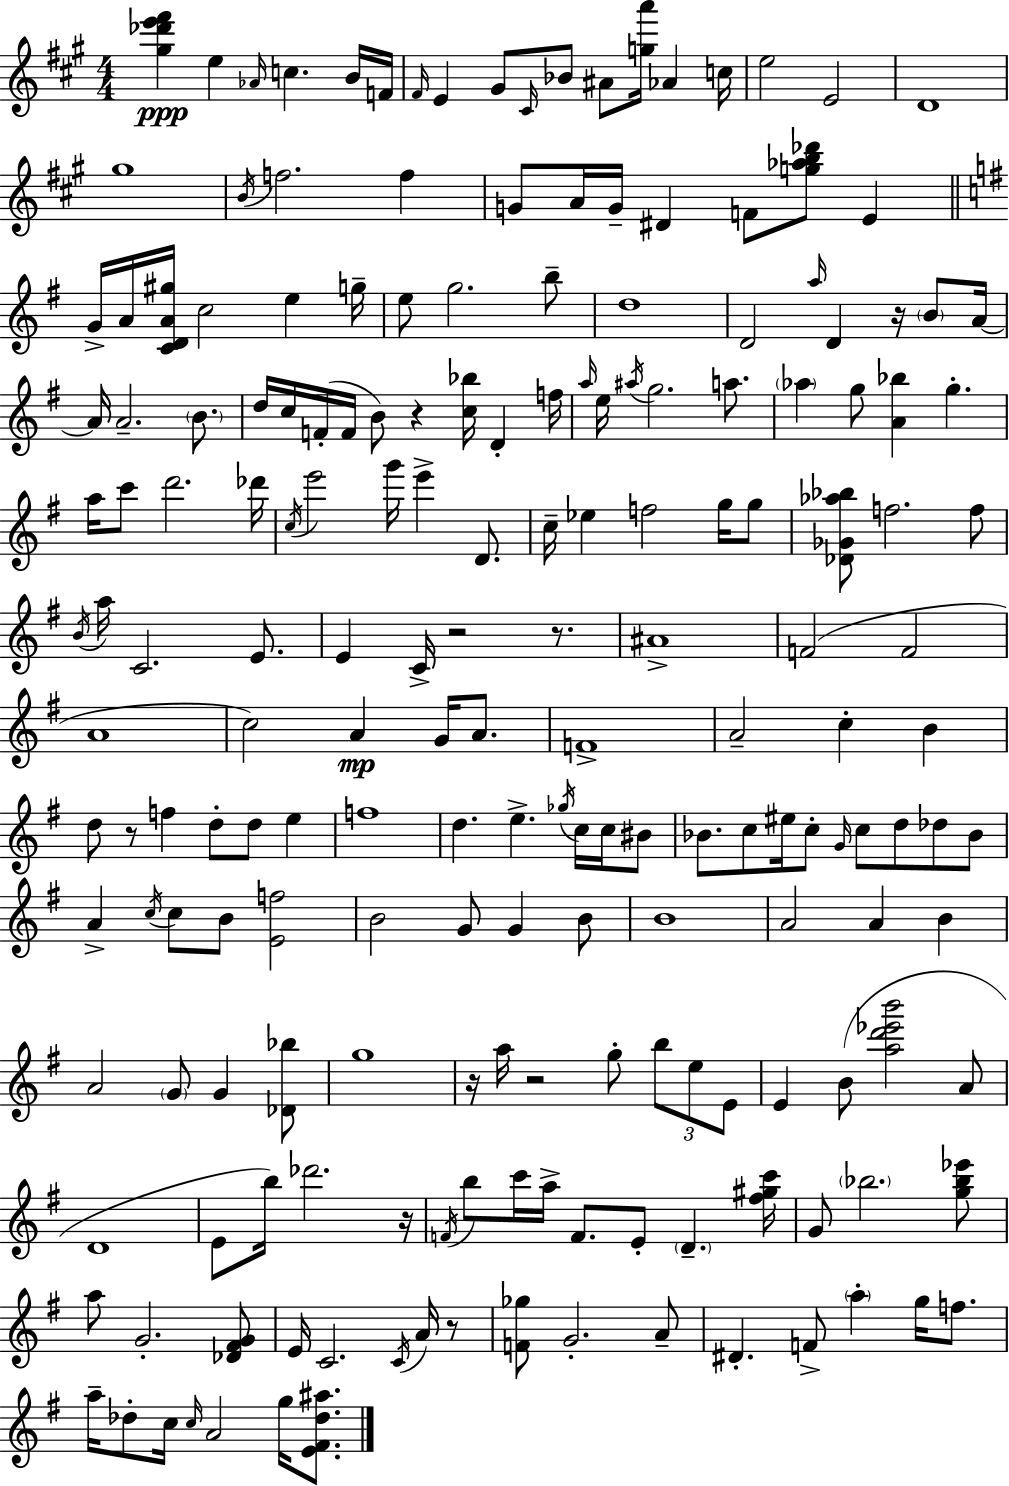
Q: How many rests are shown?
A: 9